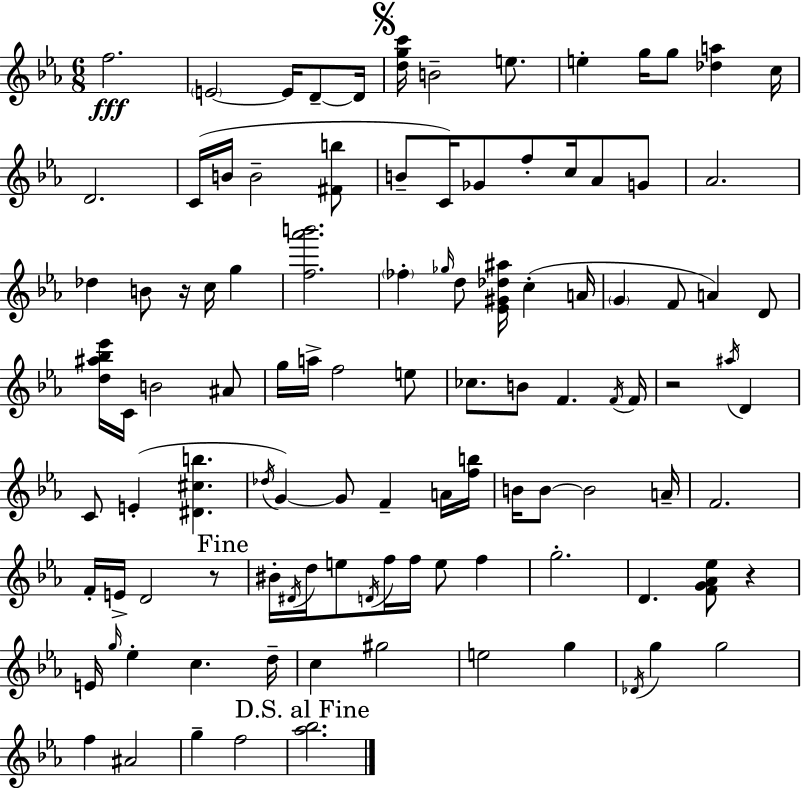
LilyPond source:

{
  \clef treble
  \numericTimeSignature
  \time 6/8
  \key c \minor
  f''2.\fff | \parenthesize e'2~ e'16 d'8--~ d'16 | \mark \markup { \musicglyph "scripts.segno" } <d'' g'' c'''>16 b'2-- e''8. | e''4-. g''16 g''8 <des'' a''>4 c''16 | \break d'2. | c'16( b'16 b'2-- <fis' b''>8 | b'8-- c'16) ges'8 f''8-. c''16 aes'8 g'8 | aes'2. | \break des''4 b'8 r16 c''16 g''4 | <f'' aes''' b'''>2. | \parenthesize fes''4-. \grace { ges''16 } d''8 <ees' gis' des'' ais''>16 c''4-.( a'16 | \parenthesize g'4 f'8 a'4) d'8 | \break <d'' ais'' bes'' ees'''>16 c'16 b'2 ais'8 | g''16 a''16-> f''2 e''8 | ces''8. b'8 f'4. \acciaccatura { f'16 } f'16 | r2 \acciaccatura { ais''16 } d'4 | \break c'8 e'4-.( <dis' cis'' b''>4. | \acciaccatura { des''16 } g'4~) g'8 f'4-- a'16 <f'' b''>16 | b'16 b'8~ b'2 a'16-- | f'2. | \break f'16-. e'16-> d'2 r8 | \once \override Score.RehearsalMark.break-visibility = #begin-of-line-invisible \once \override Score.RehearsalMark.self-alignment-X = #RIGHT \mark "Fine" bis'16-. \acciaccatura { dis'16 } d''16 e''8 \acciaccatura { d'16 } f''16 f''16 e''8 f''4 | g''2.-. | d'4. <f' g' aes' ees''>8 r4 | \break e'16 \grace { g''16 } ees''4-. c''4. d''16-- | c''4 gis''2 | e''2 g''4 | \acciaccatura { des'16 } g''4 g''2 | \break f''4 ais'2 | g''4-- f''2 | <aes'' bes''>2. | \once \override Score.RehearsalMark.break-visibility = #begin-of-line-invisible \once \override Score.RehearsalMark.self-alignment-X = #RIGHT \mark "D.S. al Fine" \bar "|."
}